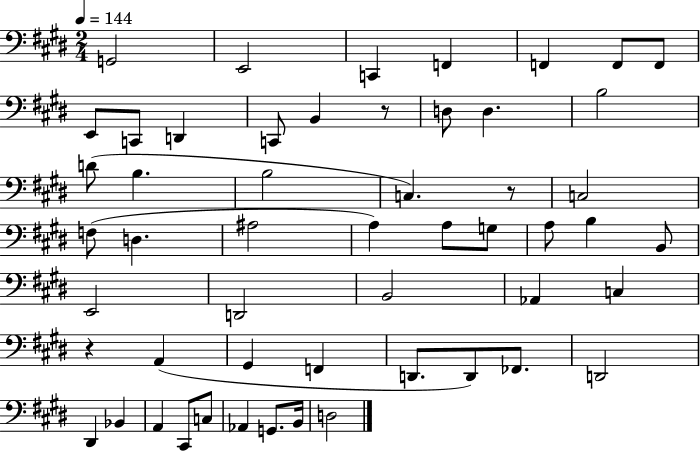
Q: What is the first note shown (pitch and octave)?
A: G2